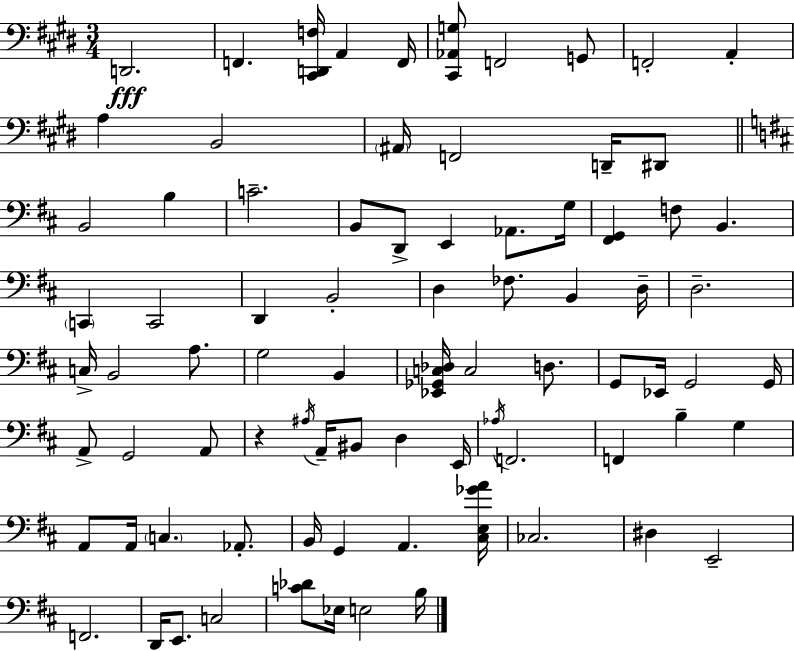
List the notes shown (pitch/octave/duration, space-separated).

D2/h. F2/q. [C#2,D2,F3]/s A2/q F2/s [C#2,Ab2,G3]/e F2/h G2/e F2/h A2/q A3/q B2/h A#2/s F2/h D2/s D#2/e B2/h B3/q C4/h. B2/e D2/e E2/q Ab2/e. G3/s [F#2,G2]/q F3/e B2/q. C2/q C2/h D2/q B2/h D3/q Fb3/e. B2/q D3/s D3/h. C3/s B2/h A3/e. G3/h B2/q [Eb2,Gb2,C3,Db3]/s C3/h D3/e. G2/e Eb2/s G2/h G2/s A2/e G2/h A2/e R/q {A#3/s} A2/s B#2/e D3/q E2/s {Ab3/s} F2/h. F2/q B3/q G3/q A2/e A2/s C3/q. Ab2/e. B2/s G2/q A2/q. [C#3,E3,Gb4,A4]/s Cb3/h. D#3/q E2/h F2/h. D2/s E2/e. C3/h [C4,Db4]/e Eb3/s E3/h B3/s